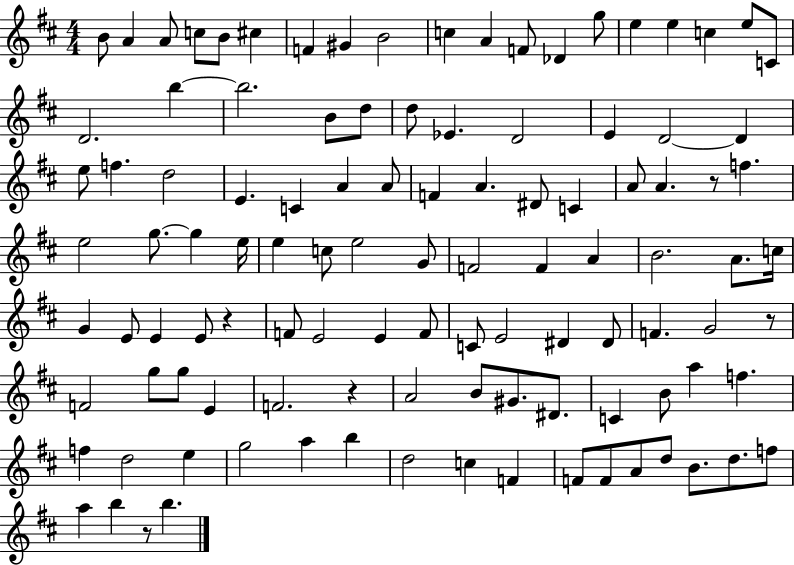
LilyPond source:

{
  \clef treble
  \numericTimeSignature
  \time 4/4
  \key d \major
  b'8 a'4 a'8 c''8 b'8 cis''4 | f'4 gis'4 b'2 | c''4 a'4 f'8 des'4 g''8 | e''4 e''4 c''4 e''8 c'8 | \break d'2. b''4~ | b''2. b'8 d''8 | d''8 ees'4. d'2 | e'4 d'2~ d'4 | \break e''8 f''4. d''2 | e'4. c'4 a'4 a'8 | f'4 a'4. dis'8 c'4 | a'8 a'4. r8 f''4. | \break e''2 g''8.~ g''4 e''16 | e''4 c''8 e''2 g'8 | f'2 f'4 a'4 | b'2. a'8. c''16 | \break g'4 e'8 e'4 e'8 r4 | f'8 e'2 e'4 f'8 | c'8 e'2 dis'4 dis'8 | f'4. g'2 r8 | \break f'2 g''8 g''8 e'4 | f'2. r4 | a'2 b'8 gis'8. dis'8. | c'4 b'8 a''4 f''4. | \break f''4 d''2 e''4 | g''2 a''4 b''4 | d''2 c''4 f'4 | f'8 f'8 a'8 d''8 b'8. d''8. f''8 | \break a''4 b''4 r8 b''4. | \bar "|."
}